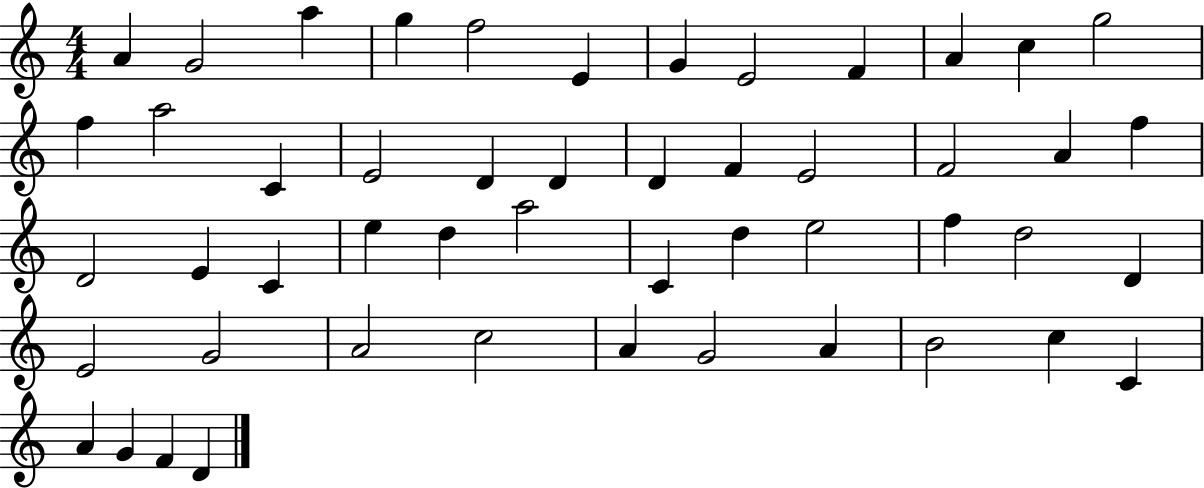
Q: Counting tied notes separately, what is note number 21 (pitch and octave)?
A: E4